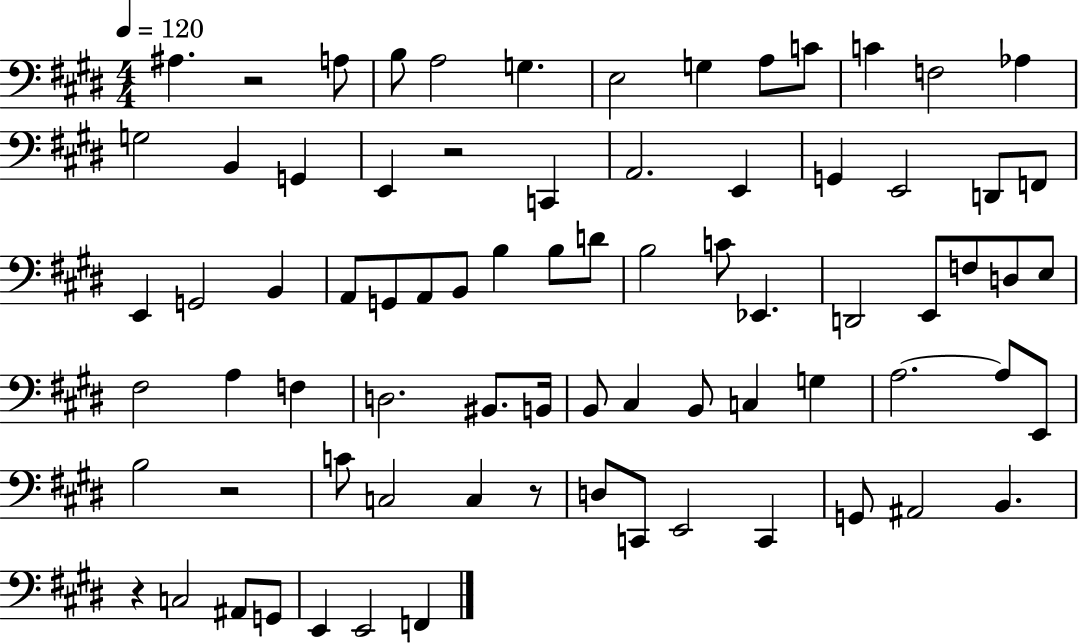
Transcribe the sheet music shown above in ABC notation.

X:1
T:
M:4/4
L:1/8
Q:1/4=120
K:E clef=bass
^A,3 z4 =A, | B, A,4 =G,3 | E,4 =G,2 A, =C | =C2 =F,4 _A,2 |
=G,4 B,,2 =G,,2 | E,,2 z4 =C,,2 | A,,6 E,,2 | =G,,2 E,,4 =D,, =F,, |
E,,2 =G,,4 B,,2 | A,, =G,, A,, B,, B,2 B, =D | B,4 =C _E,,3 | =D,,4 E,, =F, =D, E, |
F,4 A,2 =F,2 | =D,6 ^B,,3/2 =B,,/2 | B,, C,2 B,, =C,2 =G,2 | A,6- A, E,, |
B,4 z4 | =C =C,4 =C,2 z | =D, =C,, E,,4 =C,,2 | =G,, ^A,,4 B,,3 |
z2 =C,4 ^A,, =G,, | E,,2 E,,4 =F,,2 |]